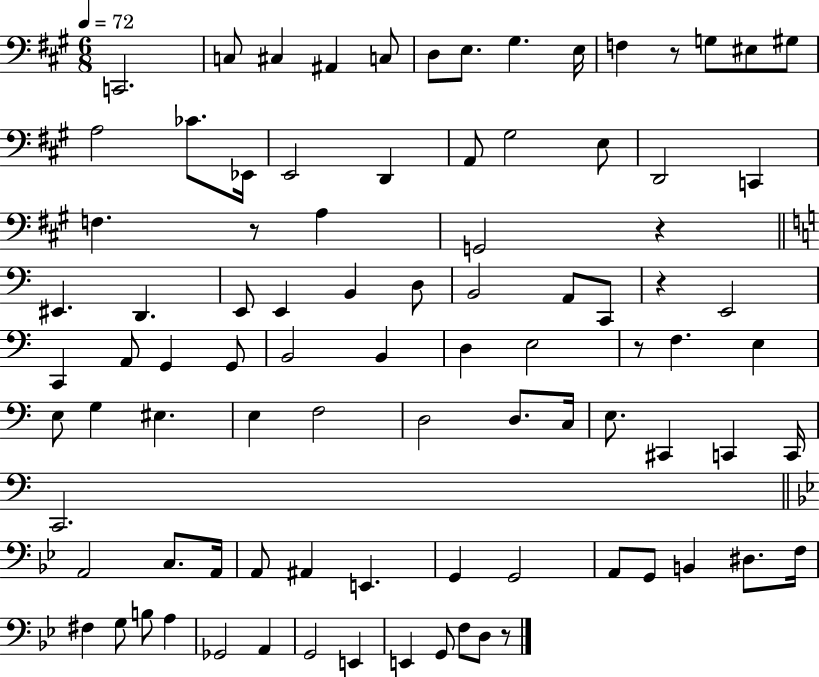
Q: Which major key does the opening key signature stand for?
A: A major